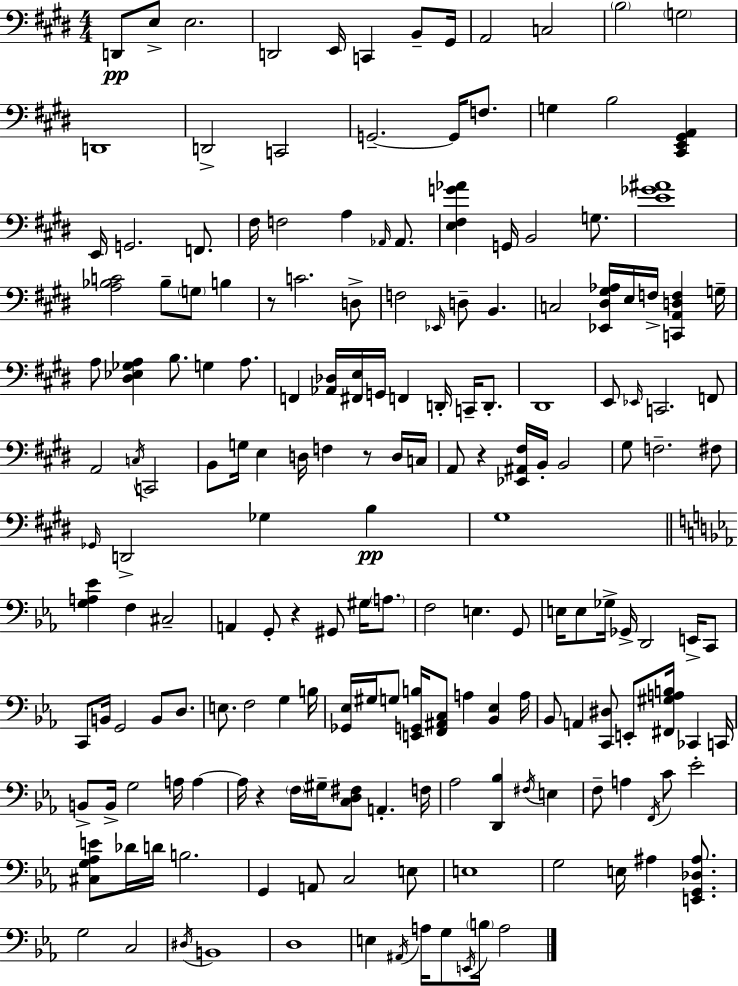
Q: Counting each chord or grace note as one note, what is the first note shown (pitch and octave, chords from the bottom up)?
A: D2